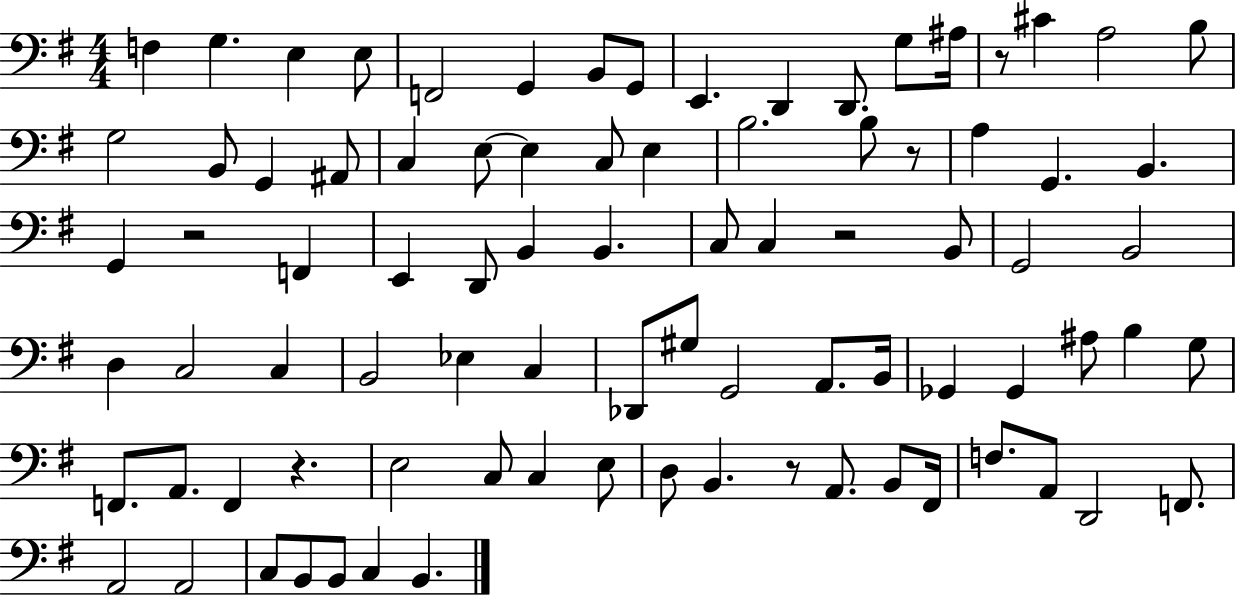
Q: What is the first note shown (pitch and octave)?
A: F3